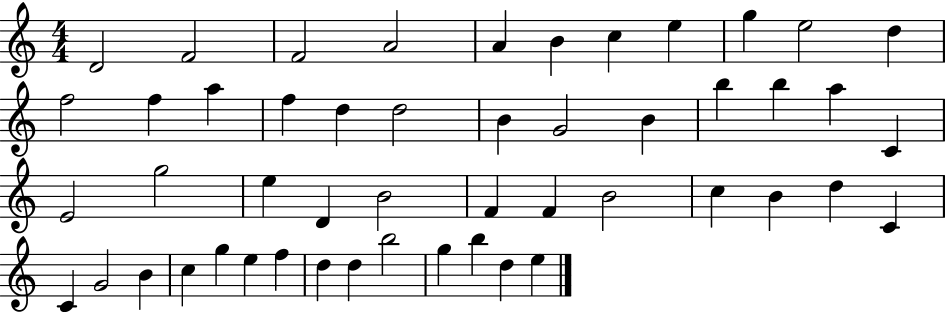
X:1
T:
M:4/4
L:1/8
K:C
D4 F4 | F4 A4 | A2 B2 c2 e2 | g2 e4 d2 |
f4 f2 a2 | f2 d2 d4 | B2 G4 B2 | b2 b2 a2 C2 |
E4 g4 | e2 D2 B4 | F2 F2 B4 | c2 B2 d2 C2 |
C2 G4 B2 | c2 g2 e2 f2 | d2 d2 b4 | g2 b2 d2 e2 |]